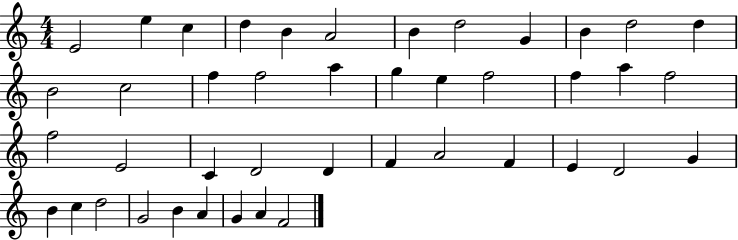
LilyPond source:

{
  \clef treble
  \numericTimeSignature
  \time 4/4
  \key c \major
  e'2 e''4 c''4 | d''4 b'4 a'2 | b'4 d''2 g'4 | b'4 d''2 d''4 | \break b'2 c''2 | f''4 f''2 a''4 | g''4 e''4 f''2 | f''4 a''4 f''2 | \break f''2 e'2 | c'4 d'2 d'4 | f'4 a'2 f'4 | e'4 d'2 g'4 | \break b'4 c''4 d''2 | g'2 b'4 a'4 | g'4 a'4 f'2 | \bar "|."
}